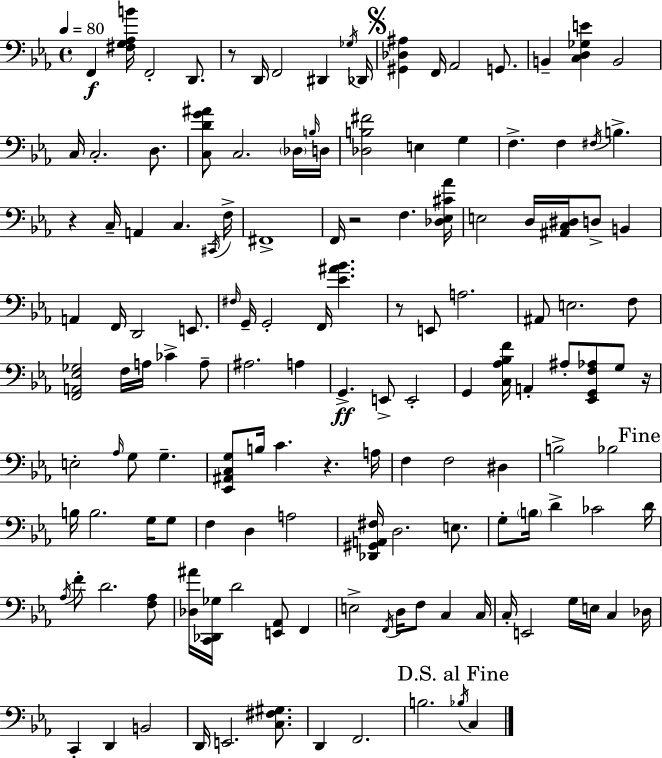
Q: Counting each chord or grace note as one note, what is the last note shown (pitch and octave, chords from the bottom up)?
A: C3